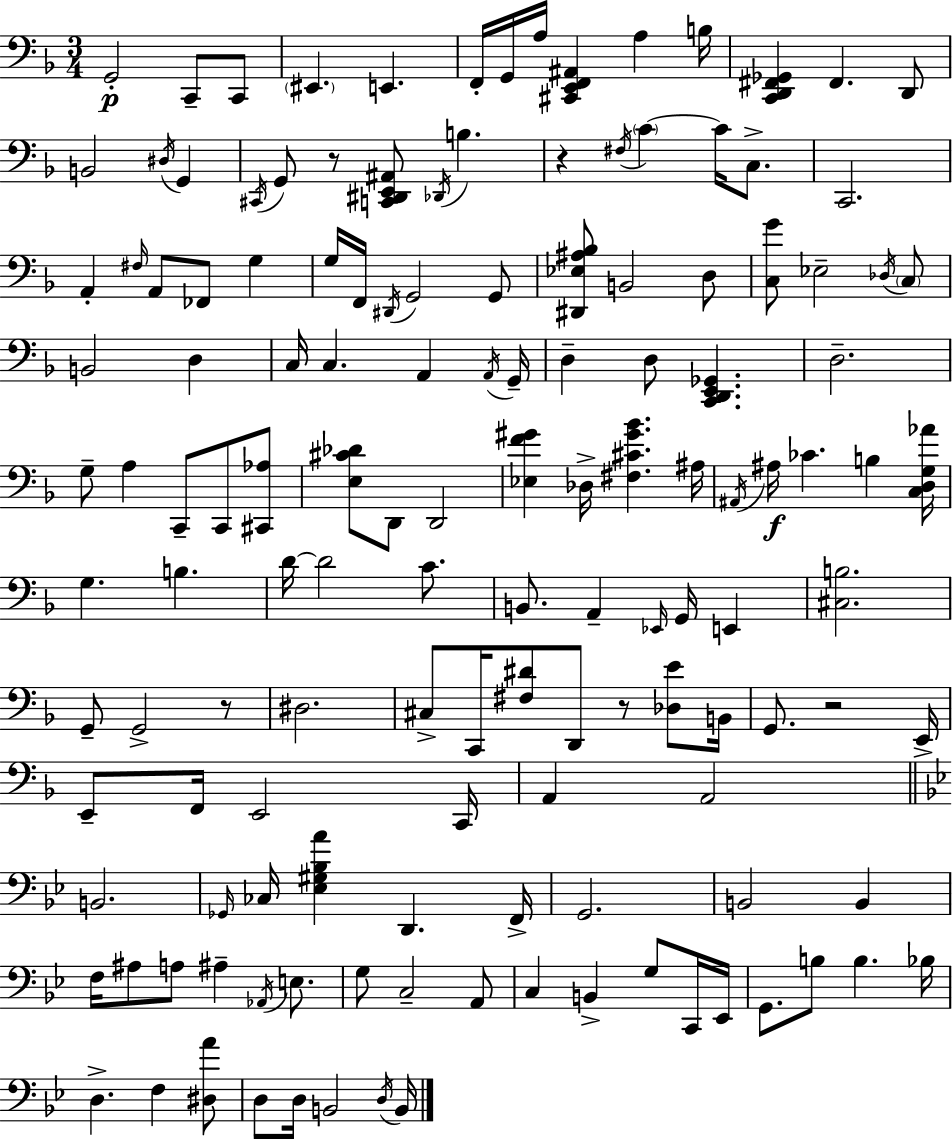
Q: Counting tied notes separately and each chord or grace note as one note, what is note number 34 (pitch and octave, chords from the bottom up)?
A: F2